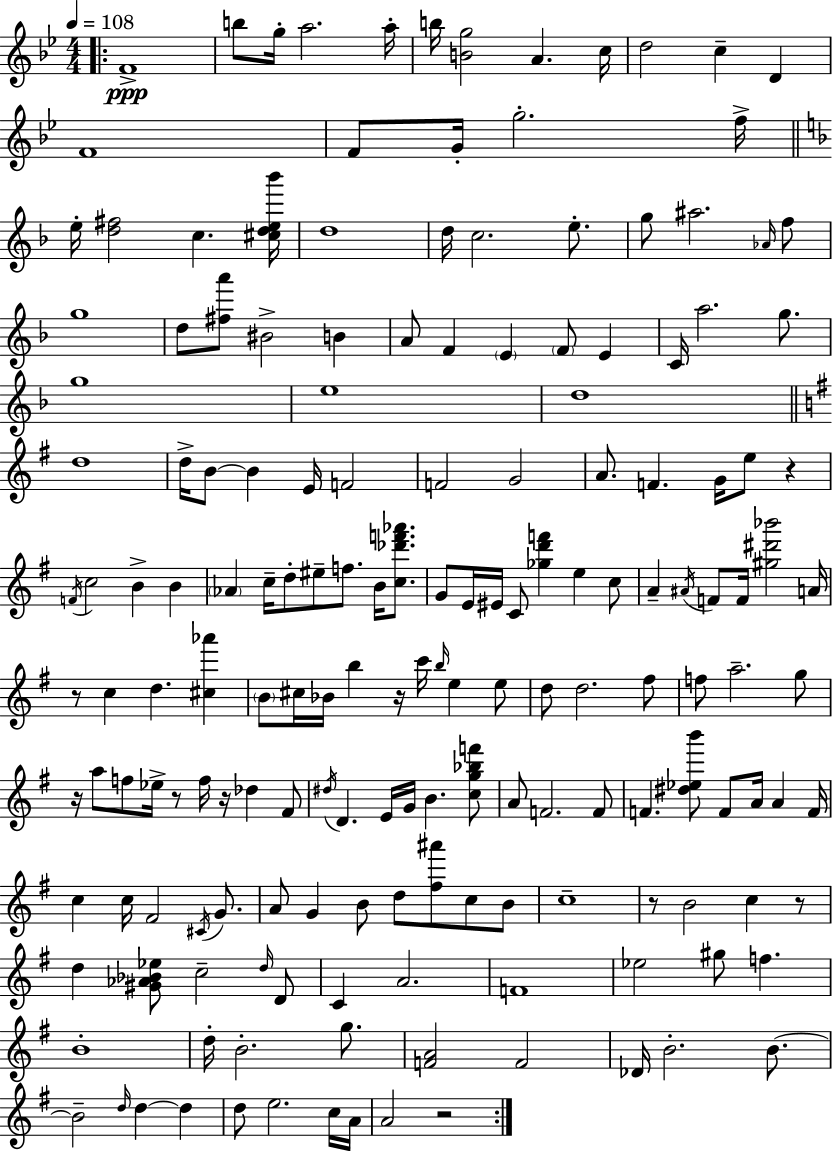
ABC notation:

X:1
T:
M:4/4
L:1/8
Q:1/4=108
K:Bb
|: !ppp!!accent!F8 | =b .g/2 a6 .a/2 | =b/2 [=Bg]4 A3 c/2 | d4 !tenuto!c2 D2 |
F8 | F .G/2 .g6 !accent!f/2 ||
K:F
.e/2 [d^f]4 c3 [^cdeb']/2 | d8 | d/2 c6 .e3/2 | g ^a6 {_A/2} f |
g8 | d [^fa'] !accent!^B4 =B2 | A F2 E2 F E2 | C/2 a6 g3/2 |
g8 | e8 | d8 ||
K:G
d8 | !accent!d/2 B- B2 E/2 =F4 | =F4 G4 | A3/2 =F3 G/2 e z2 |
{/=F/2} c4 !accent!B2 B2 | _A2 !tenuto!c/2 .d !tenuto!^e =f3/2 B/2 [c_d'=f'_a']3/2 | G E/2 ^E/2 C [_gd'=f']2 =e2 c | !tenuto!A2 {/^A/2} =F =F/2 [^g^d'_b']4 =A/2 |
z c2 d3 [^c_a']2 | B ^c/2 _B/2 =b2 z/2 =c'/2 {=b/2} e2 e | d d6 f | =f !tenuto!a6 g |
z/2 a =f !accent!_e/2 z =f/2 z/2 _d2 ^F | {/^d/2} =D3 E/2 G/2 B3 [cg_b=f'] | A =F6 =F | =F3 [^d_eb'] =F A/2 A2 =F/2 |
c2 c/2 F4 {/^C/2} G3/2 | A G2 B d [f^a'] c B | !tenuto!c8 | z B4 c2 z |
d2 [^G_A_B_e] !tenuto!c4 {d/2} D | C2 A6 | =F8 | _e4 ^g =f3 |
.B8 | .d/2 .B6 g3/2 | [=FA]4 =F4 | _D/2 .B6 B3/2- |
!tenuto!B4 {d/2} d2- d2 | d e6 c/2 A/2 | A4 z4 :|